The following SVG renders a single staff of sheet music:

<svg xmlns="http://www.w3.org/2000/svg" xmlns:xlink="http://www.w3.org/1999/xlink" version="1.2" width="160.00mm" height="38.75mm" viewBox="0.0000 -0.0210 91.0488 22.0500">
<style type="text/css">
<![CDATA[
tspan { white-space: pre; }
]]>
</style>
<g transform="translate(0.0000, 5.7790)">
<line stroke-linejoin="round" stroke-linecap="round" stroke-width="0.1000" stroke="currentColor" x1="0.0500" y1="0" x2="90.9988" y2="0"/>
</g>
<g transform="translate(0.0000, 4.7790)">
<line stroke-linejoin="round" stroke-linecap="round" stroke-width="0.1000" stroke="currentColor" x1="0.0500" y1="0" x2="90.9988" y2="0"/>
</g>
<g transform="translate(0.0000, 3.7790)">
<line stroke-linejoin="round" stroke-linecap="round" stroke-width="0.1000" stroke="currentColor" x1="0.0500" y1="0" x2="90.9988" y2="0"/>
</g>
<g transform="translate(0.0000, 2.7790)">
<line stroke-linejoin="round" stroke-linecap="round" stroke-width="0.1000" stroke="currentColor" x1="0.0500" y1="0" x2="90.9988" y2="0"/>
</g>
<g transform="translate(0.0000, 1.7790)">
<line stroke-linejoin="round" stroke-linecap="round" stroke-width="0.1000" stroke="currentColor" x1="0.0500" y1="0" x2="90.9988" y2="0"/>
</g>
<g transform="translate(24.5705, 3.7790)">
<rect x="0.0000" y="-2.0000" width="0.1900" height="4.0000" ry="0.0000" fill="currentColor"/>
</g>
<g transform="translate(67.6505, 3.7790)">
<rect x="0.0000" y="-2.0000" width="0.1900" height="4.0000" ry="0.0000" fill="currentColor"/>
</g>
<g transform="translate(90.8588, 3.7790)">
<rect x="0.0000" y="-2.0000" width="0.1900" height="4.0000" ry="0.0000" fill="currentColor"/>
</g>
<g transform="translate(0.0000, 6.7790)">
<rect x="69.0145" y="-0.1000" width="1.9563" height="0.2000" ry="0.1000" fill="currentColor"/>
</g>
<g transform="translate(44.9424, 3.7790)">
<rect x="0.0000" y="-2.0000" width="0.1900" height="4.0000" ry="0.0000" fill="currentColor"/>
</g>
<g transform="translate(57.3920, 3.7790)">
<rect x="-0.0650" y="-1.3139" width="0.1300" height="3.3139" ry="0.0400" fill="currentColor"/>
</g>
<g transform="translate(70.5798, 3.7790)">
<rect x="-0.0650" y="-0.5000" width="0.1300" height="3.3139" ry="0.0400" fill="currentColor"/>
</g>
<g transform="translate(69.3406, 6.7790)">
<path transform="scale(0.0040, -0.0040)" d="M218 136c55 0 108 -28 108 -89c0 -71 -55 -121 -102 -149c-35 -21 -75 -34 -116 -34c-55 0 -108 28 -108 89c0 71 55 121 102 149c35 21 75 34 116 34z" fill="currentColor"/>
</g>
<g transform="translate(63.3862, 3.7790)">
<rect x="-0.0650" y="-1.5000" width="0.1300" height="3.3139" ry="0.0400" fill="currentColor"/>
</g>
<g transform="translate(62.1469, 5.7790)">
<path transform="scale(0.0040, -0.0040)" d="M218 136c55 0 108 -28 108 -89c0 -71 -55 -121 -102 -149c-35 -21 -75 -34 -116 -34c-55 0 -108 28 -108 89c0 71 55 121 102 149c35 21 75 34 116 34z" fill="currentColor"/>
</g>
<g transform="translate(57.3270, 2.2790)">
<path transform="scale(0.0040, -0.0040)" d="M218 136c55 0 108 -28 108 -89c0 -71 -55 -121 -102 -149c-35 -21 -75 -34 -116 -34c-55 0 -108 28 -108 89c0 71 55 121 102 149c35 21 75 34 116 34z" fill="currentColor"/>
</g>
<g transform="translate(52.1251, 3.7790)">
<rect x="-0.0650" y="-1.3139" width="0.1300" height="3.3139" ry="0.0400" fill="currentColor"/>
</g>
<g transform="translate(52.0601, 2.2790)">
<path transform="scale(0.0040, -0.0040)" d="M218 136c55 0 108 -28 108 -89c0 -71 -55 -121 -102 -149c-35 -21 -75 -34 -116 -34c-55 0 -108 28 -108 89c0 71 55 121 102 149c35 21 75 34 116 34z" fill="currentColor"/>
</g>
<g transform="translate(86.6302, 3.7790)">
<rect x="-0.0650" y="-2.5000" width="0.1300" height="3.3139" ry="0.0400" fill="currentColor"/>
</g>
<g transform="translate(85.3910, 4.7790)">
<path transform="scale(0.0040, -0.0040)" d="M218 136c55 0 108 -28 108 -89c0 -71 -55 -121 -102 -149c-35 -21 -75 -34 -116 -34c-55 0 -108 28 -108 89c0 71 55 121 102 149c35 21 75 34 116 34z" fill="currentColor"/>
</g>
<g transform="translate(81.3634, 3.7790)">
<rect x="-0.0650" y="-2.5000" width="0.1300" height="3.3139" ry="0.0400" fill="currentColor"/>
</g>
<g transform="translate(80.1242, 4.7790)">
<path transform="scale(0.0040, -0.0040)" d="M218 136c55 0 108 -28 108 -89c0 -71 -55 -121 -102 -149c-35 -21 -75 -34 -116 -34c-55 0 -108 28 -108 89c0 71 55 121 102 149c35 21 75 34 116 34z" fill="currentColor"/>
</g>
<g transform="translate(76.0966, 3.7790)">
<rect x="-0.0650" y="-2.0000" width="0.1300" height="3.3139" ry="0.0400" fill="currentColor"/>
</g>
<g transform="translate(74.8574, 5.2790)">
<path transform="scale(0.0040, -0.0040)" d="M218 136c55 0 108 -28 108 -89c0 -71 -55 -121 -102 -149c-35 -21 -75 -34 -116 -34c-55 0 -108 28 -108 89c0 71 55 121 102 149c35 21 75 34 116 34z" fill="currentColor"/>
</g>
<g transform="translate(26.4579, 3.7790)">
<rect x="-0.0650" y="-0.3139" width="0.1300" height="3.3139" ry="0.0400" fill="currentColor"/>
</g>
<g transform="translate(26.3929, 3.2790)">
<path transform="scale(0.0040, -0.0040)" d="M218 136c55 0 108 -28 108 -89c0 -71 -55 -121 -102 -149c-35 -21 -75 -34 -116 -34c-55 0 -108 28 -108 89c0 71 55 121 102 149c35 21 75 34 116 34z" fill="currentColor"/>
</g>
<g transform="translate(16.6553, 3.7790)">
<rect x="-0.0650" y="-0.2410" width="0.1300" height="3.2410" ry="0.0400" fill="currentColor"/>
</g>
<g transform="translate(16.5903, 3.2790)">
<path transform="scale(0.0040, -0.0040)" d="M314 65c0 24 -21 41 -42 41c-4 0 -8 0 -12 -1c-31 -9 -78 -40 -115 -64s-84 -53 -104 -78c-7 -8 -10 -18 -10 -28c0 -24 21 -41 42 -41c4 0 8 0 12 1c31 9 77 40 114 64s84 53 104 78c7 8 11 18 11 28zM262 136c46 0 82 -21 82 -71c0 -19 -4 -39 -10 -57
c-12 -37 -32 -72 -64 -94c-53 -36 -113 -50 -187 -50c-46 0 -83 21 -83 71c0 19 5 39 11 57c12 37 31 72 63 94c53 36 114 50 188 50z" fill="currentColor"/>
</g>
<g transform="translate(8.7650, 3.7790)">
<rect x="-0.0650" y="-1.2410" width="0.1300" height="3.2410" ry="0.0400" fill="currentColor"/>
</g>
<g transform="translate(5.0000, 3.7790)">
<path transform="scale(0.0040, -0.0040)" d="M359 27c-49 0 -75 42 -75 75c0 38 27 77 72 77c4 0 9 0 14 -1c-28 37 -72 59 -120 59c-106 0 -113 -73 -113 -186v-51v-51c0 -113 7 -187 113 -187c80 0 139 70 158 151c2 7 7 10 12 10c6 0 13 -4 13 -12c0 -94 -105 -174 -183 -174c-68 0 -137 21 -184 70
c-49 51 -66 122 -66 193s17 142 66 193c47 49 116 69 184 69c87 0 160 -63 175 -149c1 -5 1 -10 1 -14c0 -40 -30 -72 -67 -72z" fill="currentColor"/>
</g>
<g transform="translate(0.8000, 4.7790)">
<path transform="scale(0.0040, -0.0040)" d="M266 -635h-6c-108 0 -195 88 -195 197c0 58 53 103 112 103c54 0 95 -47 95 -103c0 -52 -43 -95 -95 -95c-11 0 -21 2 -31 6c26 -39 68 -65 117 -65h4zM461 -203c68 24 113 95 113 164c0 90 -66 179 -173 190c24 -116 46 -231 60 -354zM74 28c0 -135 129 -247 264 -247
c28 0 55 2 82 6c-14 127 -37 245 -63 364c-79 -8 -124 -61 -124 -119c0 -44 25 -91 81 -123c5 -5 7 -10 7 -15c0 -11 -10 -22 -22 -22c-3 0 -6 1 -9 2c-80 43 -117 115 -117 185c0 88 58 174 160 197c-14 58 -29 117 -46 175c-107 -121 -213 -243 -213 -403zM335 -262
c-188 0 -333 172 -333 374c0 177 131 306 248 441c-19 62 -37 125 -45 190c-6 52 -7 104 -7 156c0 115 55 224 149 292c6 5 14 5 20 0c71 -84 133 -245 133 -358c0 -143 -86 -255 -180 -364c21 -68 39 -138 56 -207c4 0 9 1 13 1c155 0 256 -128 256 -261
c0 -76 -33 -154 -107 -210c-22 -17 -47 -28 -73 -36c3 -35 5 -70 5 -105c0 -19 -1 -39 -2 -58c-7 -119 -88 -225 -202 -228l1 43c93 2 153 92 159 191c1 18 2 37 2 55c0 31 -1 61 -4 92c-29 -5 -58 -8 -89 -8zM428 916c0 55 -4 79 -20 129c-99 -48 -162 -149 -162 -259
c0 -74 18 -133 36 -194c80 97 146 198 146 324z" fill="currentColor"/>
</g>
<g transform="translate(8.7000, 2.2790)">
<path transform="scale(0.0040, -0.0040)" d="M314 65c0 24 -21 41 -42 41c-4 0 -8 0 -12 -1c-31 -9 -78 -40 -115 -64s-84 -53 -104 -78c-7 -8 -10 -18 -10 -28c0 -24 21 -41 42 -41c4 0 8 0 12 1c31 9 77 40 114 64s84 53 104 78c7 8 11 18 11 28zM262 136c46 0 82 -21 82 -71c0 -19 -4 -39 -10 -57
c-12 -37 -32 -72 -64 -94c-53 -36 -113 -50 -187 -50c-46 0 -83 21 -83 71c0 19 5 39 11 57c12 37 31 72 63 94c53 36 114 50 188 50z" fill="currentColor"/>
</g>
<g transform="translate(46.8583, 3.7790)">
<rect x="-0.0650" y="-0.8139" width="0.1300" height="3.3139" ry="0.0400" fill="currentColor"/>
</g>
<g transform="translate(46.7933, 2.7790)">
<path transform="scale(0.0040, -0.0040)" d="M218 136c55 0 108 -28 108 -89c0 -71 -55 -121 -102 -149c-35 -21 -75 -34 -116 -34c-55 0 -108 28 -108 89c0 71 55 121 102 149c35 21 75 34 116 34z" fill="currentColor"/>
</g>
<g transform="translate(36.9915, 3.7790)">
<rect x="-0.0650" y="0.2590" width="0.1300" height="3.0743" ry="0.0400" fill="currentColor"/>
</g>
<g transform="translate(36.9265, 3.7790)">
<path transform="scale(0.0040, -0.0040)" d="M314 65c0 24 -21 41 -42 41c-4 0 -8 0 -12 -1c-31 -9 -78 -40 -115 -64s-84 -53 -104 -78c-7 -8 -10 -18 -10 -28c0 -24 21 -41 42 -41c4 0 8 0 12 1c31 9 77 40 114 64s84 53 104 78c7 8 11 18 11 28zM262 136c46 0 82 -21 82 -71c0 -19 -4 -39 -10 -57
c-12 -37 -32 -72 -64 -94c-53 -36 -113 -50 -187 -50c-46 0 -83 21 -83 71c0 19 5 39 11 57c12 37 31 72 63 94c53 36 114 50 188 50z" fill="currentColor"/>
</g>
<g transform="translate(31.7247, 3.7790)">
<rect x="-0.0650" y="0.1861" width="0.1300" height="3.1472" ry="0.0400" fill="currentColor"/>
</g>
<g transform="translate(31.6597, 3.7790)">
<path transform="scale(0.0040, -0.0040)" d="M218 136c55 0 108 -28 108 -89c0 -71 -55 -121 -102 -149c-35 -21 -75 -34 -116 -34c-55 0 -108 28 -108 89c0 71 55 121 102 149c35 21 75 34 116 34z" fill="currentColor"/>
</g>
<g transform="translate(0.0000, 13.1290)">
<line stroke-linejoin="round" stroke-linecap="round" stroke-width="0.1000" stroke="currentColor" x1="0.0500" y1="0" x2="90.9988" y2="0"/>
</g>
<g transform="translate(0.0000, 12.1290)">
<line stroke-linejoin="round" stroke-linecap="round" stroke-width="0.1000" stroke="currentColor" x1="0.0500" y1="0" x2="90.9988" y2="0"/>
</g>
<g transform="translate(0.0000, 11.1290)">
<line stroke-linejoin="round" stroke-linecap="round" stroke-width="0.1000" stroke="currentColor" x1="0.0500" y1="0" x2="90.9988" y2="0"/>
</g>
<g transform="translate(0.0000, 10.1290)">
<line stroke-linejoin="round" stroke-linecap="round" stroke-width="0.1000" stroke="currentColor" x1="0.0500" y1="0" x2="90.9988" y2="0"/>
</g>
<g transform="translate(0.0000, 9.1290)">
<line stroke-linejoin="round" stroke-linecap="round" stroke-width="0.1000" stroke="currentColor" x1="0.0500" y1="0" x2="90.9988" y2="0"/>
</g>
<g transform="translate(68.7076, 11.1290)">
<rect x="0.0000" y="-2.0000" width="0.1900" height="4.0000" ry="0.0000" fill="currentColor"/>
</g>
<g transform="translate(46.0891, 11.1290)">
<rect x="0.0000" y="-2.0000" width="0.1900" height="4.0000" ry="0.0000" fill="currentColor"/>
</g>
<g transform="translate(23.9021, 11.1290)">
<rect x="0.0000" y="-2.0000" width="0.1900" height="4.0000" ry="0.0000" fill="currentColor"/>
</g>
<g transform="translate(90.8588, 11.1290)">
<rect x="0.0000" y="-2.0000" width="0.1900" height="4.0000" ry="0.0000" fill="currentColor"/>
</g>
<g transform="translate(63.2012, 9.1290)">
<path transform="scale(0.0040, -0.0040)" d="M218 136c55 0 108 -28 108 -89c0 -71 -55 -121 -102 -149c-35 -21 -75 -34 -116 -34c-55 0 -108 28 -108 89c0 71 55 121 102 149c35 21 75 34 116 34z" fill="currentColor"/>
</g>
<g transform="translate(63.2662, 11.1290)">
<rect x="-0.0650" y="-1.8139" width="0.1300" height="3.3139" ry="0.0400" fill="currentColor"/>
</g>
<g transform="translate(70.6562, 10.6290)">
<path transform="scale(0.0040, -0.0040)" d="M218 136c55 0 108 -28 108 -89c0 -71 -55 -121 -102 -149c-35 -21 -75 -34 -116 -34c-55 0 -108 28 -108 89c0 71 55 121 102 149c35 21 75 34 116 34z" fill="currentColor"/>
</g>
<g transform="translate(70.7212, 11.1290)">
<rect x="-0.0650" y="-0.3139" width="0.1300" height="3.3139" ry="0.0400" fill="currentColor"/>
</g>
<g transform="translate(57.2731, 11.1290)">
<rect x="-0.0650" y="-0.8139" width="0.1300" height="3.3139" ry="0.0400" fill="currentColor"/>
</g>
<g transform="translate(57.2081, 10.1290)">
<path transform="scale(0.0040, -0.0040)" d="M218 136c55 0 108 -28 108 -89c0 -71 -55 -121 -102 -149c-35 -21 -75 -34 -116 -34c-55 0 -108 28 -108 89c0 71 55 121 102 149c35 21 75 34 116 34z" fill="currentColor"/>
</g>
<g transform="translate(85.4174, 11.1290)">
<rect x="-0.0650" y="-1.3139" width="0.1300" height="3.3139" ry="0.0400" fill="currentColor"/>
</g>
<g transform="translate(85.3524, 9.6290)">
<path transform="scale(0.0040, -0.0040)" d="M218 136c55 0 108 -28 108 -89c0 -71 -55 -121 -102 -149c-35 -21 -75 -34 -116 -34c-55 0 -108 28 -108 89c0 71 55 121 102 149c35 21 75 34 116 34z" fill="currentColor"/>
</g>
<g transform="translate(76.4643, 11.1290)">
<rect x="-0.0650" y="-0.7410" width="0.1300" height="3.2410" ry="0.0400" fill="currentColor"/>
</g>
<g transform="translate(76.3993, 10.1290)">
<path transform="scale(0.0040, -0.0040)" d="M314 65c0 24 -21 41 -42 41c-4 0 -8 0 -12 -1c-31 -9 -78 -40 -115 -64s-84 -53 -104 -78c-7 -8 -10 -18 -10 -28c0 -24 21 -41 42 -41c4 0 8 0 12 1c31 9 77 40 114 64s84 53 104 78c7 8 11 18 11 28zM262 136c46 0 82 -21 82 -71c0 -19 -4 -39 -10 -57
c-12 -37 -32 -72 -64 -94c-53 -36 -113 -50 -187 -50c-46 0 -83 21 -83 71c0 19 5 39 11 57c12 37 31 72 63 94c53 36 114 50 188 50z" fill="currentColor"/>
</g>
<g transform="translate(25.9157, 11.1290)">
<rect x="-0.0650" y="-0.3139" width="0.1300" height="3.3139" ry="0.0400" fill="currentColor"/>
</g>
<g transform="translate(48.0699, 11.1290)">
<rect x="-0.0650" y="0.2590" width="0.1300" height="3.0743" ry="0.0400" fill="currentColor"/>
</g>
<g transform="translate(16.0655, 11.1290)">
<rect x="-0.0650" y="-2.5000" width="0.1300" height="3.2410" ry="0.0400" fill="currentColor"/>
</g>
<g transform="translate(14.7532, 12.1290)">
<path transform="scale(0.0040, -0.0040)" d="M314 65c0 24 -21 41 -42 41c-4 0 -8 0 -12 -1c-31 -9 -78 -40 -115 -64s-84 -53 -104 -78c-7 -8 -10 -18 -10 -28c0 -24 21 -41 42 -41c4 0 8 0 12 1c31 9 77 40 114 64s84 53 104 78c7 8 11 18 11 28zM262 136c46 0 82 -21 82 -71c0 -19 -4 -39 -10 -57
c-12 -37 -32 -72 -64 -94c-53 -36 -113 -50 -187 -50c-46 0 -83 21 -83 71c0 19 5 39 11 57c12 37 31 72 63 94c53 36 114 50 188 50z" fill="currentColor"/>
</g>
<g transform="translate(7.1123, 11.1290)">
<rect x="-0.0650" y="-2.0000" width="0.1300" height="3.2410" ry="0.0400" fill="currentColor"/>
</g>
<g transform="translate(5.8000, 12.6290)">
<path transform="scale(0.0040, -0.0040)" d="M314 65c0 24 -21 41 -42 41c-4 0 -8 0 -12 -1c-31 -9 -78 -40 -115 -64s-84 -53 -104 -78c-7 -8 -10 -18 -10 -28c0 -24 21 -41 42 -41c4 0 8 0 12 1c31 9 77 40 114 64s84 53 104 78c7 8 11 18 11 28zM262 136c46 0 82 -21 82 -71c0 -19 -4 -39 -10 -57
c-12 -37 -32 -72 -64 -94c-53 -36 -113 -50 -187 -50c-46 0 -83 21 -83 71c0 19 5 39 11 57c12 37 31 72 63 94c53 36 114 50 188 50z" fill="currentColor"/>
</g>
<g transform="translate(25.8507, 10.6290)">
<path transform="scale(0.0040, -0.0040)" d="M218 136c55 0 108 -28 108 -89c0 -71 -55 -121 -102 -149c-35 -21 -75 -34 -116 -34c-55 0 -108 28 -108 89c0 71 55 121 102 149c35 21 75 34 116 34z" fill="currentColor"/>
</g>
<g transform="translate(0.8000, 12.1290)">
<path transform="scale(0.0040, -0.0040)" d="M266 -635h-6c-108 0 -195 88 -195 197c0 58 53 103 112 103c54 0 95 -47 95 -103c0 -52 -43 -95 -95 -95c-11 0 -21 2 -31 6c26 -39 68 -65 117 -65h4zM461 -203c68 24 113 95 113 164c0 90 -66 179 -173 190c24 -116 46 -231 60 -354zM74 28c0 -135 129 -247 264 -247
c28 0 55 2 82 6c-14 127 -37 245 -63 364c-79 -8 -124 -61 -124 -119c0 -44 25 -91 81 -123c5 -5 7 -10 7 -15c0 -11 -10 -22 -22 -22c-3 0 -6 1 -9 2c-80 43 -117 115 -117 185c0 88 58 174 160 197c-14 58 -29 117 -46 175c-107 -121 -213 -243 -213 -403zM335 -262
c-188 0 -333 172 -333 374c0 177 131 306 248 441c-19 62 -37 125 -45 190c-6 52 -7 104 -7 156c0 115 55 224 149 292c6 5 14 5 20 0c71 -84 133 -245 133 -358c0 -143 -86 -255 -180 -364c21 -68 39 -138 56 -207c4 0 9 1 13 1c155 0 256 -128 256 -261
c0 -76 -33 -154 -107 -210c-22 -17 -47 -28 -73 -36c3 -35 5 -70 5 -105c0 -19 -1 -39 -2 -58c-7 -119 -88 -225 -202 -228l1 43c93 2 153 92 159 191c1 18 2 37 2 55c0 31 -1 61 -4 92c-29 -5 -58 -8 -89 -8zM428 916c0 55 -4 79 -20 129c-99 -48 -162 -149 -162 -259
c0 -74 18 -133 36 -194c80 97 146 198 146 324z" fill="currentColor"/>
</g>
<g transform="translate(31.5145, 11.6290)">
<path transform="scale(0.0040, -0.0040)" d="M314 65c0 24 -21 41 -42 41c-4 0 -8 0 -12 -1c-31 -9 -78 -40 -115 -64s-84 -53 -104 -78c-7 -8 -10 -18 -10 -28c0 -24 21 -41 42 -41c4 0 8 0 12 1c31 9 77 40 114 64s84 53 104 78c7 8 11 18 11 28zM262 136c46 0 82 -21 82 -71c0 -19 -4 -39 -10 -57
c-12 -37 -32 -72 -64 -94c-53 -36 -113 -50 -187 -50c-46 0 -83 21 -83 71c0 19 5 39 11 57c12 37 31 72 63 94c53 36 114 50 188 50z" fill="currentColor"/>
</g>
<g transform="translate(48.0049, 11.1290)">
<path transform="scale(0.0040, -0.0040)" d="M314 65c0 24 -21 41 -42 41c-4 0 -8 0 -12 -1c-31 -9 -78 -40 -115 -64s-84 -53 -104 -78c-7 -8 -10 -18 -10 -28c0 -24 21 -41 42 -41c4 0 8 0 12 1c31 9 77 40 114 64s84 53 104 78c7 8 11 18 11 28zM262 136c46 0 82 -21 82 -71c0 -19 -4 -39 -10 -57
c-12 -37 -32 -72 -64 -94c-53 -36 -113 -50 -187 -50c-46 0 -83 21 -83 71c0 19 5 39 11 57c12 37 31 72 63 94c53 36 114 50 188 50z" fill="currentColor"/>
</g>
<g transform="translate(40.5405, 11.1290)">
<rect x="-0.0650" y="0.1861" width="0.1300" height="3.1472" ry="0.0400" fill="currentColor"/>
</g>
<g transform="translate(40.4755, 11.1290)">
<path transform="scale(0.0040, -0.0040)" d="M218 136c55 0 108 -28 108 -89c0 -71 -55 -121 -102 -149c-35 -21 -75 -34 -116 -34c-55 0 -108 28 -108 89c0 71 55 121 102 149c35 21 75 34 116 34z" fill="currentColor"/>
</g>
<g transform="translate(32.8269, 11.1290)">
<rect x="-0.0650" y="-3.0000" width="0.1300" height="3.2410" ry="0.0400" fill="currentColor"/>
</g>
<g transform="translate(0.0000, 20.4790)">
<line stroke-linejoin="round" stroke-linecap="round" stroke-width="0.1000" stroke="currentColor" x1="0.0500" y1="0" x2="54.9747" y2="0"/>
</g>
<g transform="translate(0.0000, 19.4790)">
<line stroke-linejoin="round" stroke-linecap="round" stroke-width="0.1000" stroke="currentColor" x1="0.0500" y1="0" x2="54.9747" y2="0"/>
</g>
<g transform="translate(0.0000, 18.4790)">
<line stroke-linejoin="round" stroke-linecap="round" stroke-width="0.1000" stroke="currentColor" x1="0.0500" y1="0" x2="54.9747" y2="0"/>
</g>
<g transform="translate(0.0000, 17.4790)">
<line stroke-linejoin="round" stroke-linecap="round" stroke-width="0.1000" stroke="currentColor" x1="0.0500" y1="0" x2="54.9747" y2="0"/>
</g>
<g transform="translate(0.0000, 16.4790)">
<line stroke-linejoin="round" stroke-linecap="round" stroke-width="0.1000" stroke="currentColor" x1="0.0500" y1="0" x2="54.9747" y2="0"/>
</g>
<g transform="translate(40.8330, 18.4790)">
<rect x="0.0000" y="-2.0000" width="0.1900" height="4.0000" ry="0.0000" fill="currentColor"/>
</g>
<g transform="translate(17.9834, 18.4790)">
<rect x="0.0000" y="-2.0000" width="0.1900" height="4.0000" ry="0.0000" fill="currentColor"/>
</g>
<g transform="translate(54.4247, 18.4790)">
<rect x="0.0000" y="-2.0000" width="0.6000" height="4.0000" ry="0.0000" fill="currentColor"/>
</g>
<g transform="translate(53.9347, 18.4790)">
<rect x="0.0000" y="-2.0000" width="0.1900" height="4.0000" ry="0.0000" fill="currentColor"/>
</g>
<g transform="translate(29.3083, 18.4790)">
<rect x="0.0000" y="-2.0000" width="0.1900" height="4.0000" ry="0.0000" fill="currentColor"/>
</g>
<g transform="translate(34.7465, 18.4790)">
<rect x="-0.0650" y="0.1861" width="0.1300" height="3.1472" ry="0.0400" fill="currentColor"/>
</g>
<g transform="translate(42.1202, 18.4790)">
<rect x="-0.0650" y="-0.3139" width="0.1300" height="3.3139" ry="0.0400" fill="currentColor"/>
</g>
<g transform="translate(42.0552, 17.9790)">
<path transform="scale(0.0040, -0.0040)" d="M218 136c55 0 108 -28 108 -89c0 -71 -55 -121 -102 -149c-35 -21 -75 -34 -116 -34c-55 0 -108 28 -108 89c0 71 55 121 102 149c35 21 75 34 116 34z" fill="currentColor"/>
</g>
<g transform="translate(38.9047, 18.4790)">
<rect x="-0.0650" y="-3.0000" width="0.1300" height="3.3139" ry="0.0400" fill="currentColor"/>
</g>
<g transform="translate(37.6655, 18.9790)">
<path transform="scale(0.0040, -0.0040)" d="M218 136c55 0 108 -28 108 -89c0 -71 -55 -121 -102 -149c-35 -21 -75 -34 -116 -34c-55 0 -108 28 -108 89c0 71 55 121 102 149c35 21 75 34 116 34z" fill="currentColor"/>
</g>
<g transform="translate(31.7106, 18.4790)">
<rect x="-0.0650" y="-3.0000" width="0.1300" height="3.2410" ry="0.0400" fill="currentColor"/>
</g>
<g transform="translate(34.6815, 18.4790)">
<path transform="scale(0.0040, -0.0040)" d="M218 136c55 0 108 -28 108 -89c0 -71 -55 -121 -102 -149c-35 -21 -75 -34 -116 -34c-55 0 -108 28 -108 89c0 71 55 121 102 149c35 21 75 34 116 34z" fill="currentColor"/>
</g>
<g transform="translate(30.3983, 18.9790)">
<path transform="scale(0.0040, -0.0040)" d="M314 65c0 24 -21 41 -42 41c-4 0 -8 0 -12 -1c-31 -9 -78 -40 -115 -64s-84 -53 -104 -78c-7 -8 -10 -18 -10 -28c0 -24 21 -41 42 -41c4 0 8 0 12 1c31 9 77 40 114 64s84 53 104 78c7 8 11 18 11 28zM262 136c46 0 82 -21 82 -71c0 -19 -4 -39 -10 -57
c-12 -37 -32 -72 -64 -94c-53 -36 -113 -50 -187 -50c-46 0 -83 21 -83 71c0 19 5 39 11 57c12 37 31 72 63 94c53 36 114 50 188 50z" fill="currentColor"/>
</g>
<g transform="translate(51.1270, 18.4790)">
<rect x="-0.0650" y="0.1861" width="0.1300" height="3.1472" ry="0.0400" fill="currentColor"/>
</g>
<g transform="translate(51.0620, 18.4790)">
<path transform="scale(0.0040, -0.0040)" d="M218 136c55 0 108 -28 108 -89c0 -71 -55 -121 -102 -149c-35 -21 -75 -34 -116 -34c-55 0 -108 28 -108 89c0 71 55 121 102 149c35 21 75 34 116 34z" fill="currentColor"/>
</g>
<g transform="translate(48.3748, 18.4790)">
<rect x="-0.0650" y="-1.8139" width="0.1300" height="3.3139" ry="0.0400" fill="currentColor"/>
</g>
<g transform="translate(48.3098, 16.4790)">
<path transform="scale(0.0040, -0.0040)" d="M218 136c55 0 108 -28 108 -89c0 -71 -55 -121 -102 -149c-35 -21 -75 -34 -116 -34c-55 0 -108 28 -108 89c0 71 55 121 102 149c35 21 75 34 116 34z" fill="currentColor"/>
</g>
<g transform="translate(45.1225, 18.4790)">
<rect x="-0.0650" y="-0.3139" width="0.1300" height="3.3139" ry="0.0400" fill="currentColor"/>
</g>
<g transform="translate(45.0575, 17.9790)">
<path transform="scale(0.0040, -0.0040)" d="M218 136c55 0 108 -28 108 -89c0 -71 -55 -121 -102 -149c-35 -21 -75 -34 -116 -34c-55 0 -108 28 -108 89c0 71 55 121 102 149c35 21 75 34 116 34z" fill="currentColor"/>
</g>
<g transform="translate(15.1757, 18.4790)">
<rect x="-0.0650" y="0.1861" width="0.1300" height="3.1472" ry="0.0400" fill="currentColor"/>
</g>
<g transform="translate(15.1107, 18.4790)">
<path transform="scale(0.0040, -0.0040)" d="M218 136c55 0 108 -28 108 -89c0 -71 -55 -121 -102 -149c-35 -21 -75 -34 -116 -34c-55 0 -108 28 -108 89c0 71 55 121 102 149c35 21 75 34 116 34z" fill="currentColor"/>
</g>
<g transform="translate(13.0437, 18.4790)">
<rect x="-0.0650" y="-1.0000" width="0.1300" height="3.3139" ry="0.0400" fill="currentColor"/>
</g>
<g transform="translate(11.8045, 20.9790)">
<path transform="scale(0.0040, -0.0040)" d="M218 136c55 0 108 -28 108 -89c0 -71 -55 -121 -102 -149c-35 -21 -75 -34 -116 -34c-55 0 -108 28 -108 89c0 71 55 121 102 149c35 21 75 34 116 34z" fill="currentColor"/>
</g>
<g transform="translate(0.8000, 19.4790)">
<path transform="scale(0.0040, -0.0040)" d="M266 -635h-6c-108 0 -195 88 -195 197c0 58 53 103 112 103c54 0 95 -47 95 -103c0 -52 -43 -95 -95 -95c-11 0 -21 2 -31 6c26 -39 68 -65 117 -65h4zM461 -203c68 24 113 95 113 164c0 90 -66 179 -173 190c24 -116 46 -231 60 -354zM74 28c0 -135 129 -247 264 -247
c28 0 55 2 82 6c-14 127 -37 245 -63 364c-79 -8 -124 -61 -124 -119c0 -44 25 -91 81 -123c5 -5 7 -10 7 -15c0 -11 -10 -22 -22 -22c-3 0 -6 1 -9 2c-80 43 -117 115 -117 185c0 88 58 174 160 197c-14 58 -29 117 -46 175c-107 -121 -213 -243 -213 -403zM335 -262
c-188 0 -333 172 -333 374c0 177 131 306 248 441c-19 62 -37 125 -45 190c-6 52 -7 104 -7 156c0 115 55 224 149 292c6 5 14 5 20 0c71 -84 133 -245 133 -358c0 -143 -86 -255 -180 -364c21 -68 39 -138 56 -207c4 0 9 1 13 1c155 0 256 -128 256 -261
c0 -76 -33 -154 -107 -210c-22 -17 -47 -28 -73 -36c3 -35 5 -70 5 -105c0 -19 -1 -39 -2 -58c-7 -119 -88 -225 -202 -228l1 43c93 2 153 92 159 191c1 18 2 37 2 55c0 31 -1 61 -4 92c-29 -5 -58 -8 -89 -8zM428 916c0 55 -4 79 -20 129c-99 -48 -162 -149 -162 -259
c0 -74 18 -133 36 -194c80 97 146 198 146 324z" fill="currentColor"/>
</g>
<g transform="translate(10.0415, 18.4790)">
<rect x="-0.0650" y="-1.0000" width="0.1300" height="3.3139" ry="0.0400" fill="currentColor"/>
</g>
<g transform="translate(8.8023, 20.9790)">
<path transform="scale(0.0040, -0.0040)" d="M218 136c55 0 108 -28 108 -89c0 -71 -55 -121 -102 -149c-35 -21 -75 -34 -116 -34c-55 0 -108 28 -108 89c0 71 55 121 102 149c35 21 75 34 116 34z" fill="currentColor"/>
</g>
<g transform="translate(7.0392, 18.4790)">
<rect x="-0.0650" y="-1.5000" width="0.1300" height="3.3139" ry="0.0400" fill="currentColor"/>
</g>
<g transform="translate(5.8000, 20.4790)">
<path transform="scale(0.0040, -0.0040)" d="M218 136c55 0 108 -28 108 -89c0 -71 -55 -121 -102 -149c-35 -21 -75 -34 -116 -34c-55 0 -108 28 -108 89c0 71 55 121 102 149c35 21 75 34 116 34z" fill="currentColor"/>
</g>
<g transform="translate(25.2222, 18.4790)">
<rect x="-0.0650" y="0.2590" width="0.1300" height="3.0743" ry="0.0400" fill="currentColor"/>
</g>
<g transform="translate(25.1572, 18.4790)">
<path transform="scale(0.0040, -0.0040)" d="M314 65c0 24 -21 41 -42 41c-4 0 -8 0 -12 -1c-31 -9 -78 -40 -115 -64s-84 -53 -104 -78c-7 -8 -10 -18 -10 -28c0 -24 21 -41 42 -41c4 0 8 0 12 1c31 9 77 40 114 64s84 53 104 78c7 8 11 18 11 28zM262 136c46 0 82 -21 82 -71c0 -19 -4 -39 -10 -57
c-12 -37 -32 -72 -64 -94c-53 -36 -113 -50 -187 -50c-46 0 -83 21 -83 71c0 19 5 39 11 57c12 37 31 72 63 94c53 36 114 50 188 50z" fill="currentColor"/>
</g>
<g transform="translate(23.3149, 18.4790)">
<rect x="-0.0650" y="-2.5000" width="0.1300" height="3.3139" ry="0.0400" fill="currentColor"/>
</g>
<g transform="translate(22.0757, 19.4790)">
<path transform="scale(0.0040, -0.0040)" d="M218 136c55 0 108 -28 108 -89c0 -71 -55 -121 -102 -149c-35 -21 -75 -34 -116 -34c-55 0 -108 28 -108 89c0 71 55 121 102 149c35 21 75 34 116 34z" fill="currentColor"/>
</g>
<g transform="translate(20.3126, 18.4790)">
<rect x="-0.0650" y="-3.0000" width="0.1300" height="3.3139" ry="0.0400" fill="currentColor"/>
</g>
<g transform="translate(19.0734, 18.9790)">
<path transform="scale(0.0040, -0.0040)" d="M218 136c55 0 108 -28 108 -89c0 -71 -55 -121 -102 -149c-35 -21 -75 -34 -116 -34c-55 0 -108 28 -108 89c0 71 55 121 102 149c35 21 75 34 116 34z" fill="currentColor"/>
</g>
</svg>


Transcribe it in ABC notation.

X:1
T:
M:C
L:1/8
K:C
e4 c4 | c2 B2 B4 | d2 e2 e2 E2 | C2 F2 G2 G2 |
F4 G4 | c2 A4 B2 | B4 d2 f2 | c2 d4 e2 |
E2 D2 D2 B2 | A2 G2 B4 | A4 B2 A2 | c2 c2 f2 B2 |]